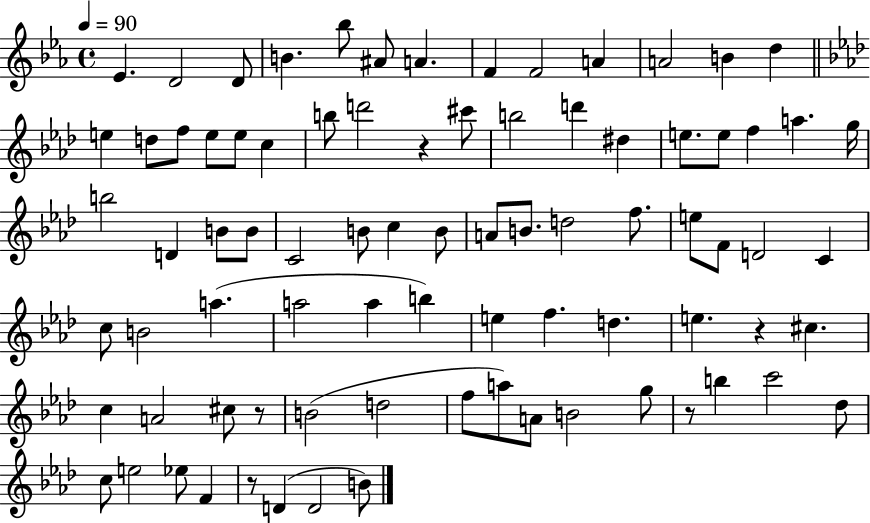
{
  \clef treble
  \time 4/4
  \defaultTimeSignature
  \key ees \major
  \tempo 4 = 90
  ees'4. d'2 d'8 | b'4. bes''8 ais'8 a'4. | f'4 f'2 a'4 | a'2 b'4 d''4 | \break \bar "||" \break \key aes \major e''4 d''8 f''8 e''8 e''8 c''4 | b''8 d'''2 r4 cis'''8 | b''2 d'''4 dis''4 | e''8. e''8 f''4 a''4. g''16 | \break b''2 d'4 b'8 b'8 | c'2 b'8 c''4 b'8 | a'8 b'8. d''2 f''8. | e''8 f'8 d'2 c'4 | \break c''8 b'2 a''4.( | a''2 a''4 b''4) | e''4 f''4. d''4. | e''4. r4 cis''4. | \break c''4 a'2 cis''8 r8 | b'2( d''2 | f''8 a''8) a'8 b'2 g''8 | r8 b''4 c'''2 des''8 | \break c''8 e''2 ees''8 f'4 | r8 d'4( d'2 b'8) | \bar "|."
}